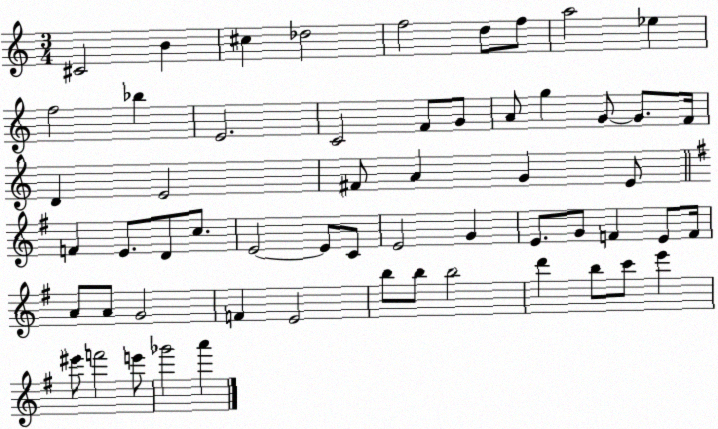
X:1
T:
M:3/4
L:1/8
K:C
^C4 B2 | ^c2 _d4 | f4 d f | a4 _e2 |
f4 _b2 | E6 | C4 F G | A g2 G- G3/2 F/2 |
D2 E4 | ^F A2 G2 E ||
K:G
=F2 E3/2 D c3/2 | E4- E C | E4 G2 | E3/2 G =F2 E =F/2 |
A A G4 | =F2 E4 | b b b4 | d'2 b c' e'2 |
^e' =f'4 =e' | _g'4 a'2 |]